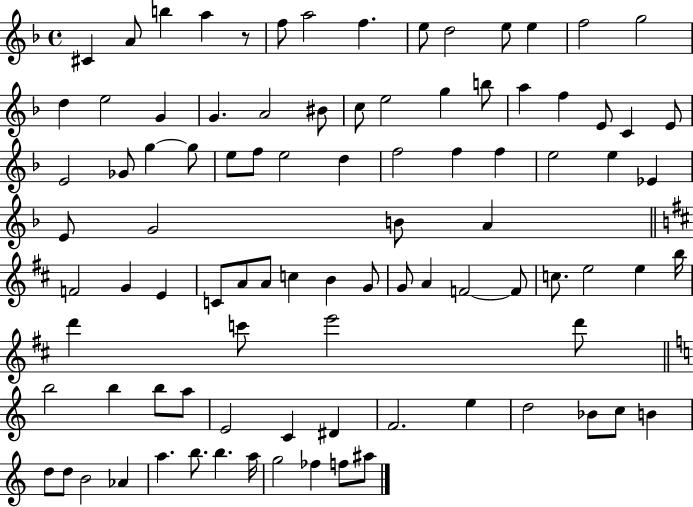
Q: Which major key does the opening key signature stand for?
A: F major